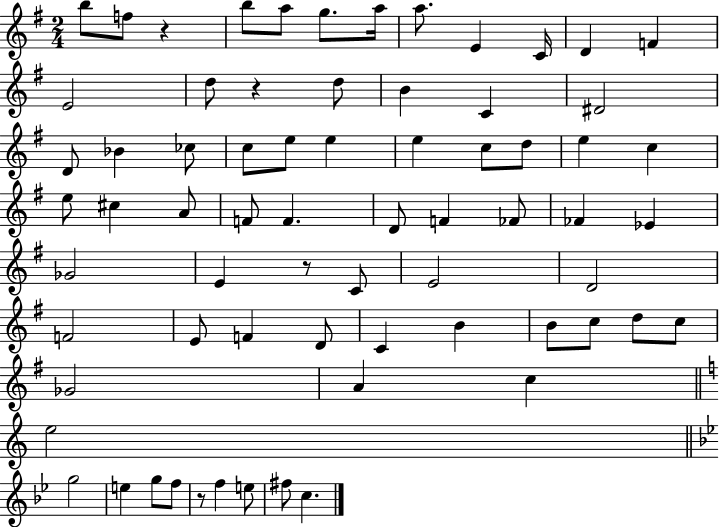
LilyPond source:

{
  \clef treble
  \numericTimeSignature
  \time 2/4
  \key g \major
  b''8 f''8 r4 | b''8 a''8 g''8. a''16 | a''8. e'4 c'16 | d'4 f'4 | \break e'2 | d''8 r4 d''8 | b'4 c'4 | dis'2 | \break d'8 bes'4 ces''8 | c''8 e''8 e''4 | e''4 c''8 d''8 | e''4 c''4 | \break e''8 cis''4 a'8 | f'8 f'4. | d'8 f'4 fes'8 | fes'4 ees'4 | \break ges'2 | e'4 r8 c'8 | e'2 | d'2 | \break f'2 | e'8 f'4 d'8 | c'4 b'4 | b'8 c''8 d''8 c''8 | \break ges'2 | a'4 c''4 | \bar "||" \break \key c \major e''2 | \bar "||" \break \key bes \major g''2 | e''4 g''8 f''8 | r8 f''4 e''8 | fis''8 c''4. | \break \bar "|."
}